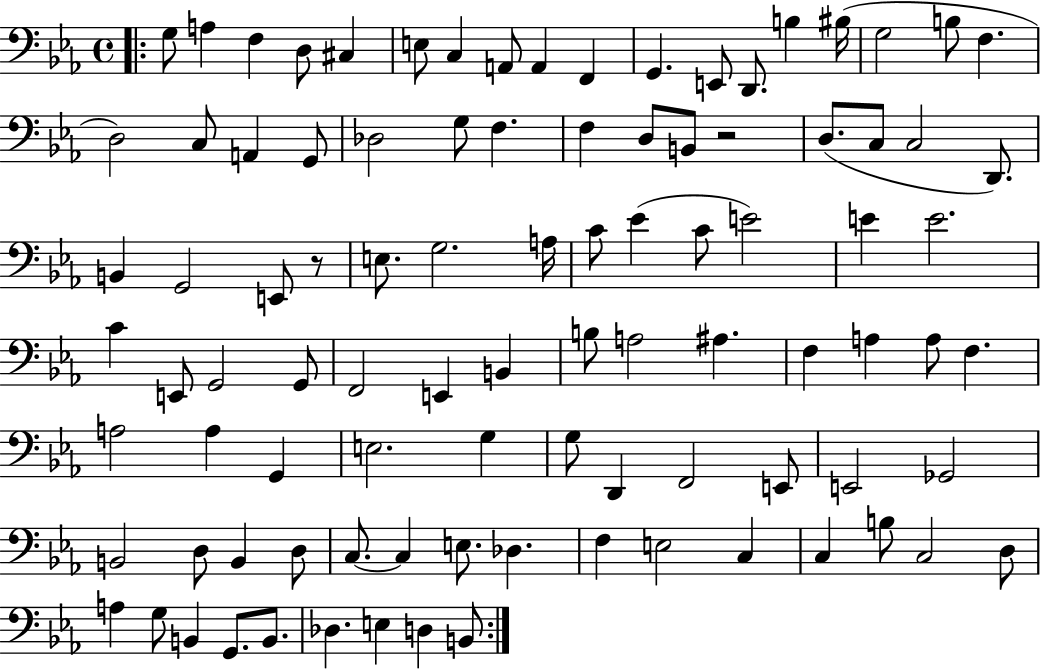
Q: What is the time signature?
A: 4/4